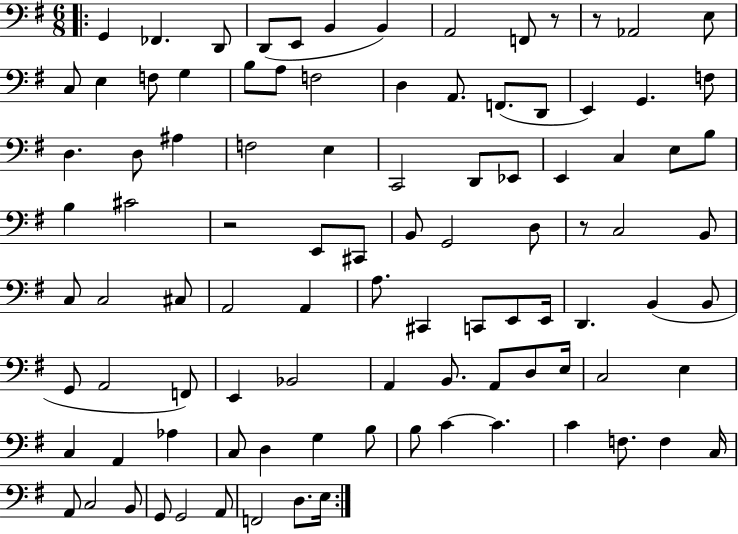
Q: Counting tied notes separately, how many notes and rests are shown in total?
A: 98